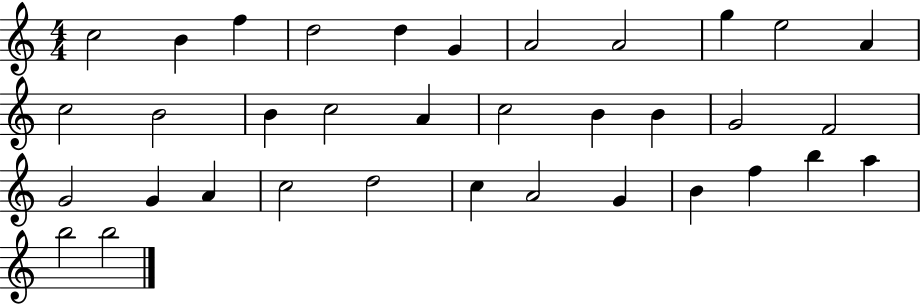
{
  \clef treble
  \numericTimeSignature
  \time 4/4
  \key c \major
  c''2 b'4 f''4 | d''2 d''4 g'4 | a'2 a'2 | g''4 e''2 a'4 | \break c''2 b'2 | b'4 c''2 a'4 | c''2 b'4 b'4 | g'2 f'2 | \break g'2 g'4 a'4 | c''2 d''2 | c''4 a'2 g'4 | b'4 f''4 b''4 a''4 | \break b''2 b''2 | \bar "|."
}